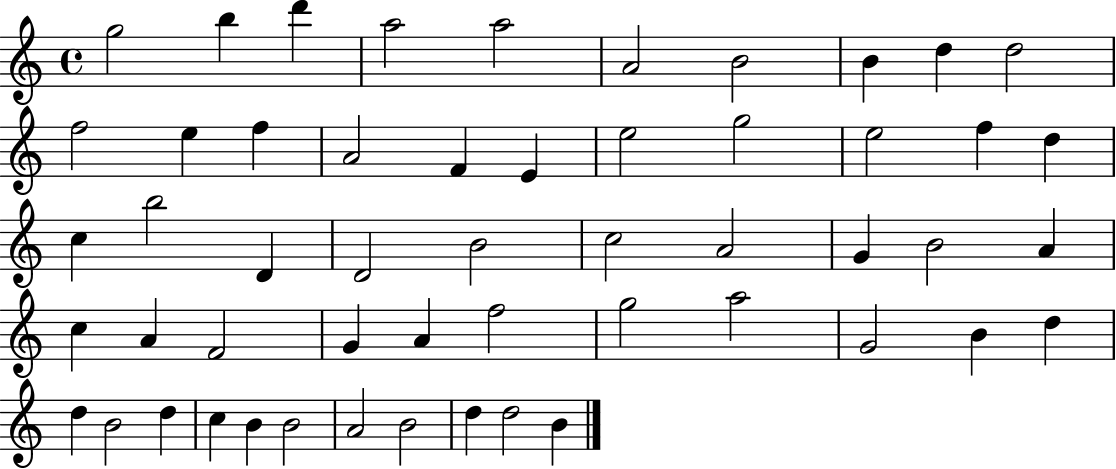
{
  \clef treble
  \time 4/4
  \defaultTimeSignature
  \key c \major
  g''2 b''4 d'''4 | a''2 a''2 | a'2 b'2 | b'4 d''4 d''2 | \break f''2 e''4 f''4 | a'2 f'4 e'4 | e''2 g''2 | e''2 f''4 d''4 | \break c''4 b''2 d'4 | d'2 b'2 | c''2 a'2 | g'4 b'2 a'4 | \break c''4 a'4 f'2 | g'4 a'4 f''2 | g''2 a''2 | g'2 b'4 d''4 | \break d''4 b'2 d''4 | c''4 b'4 b'2 | a'2 b'2 | d''4 d''2 b'4 | \break \bar "|."
}